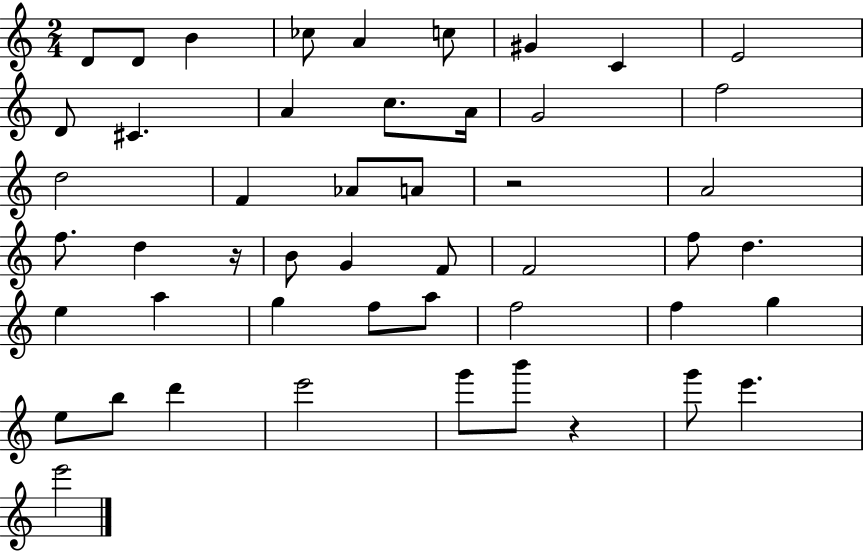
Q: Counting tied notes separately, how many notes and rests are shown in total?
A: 49